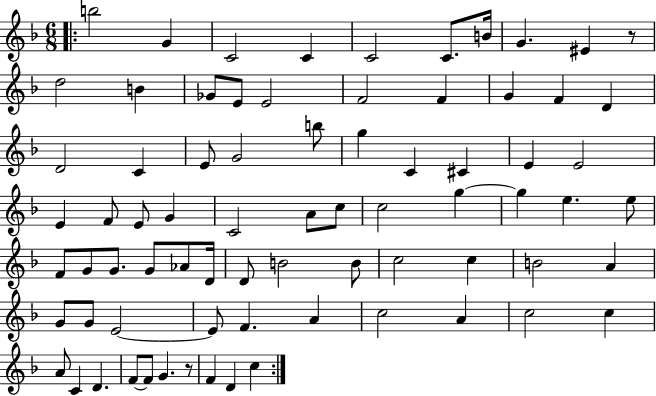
X:1
T:
M:6/8
L:1/8
K:F
|: =b4 G2 | C4 C2 | C4 C3/2 =B/2 | G3 ^E2 z |
d4 =B2 | _G E E4 | F4 F2 | G2 F2 D2 |
D4 C2 | E G4 =b | g2 C2 ^C2 | E2 E4 |
E2 F E G2 | C4 A c | c4 g2- | g2 e3 e |
F G G3/2 G _A D/2 | D =B4 =B | c4 c2 | =B4 A2 |
G G E4- | E F3 A2 | c4 A2 | c4 c2 |
A C2 D3 | F- F G3 z | F2 D2 c2 :|